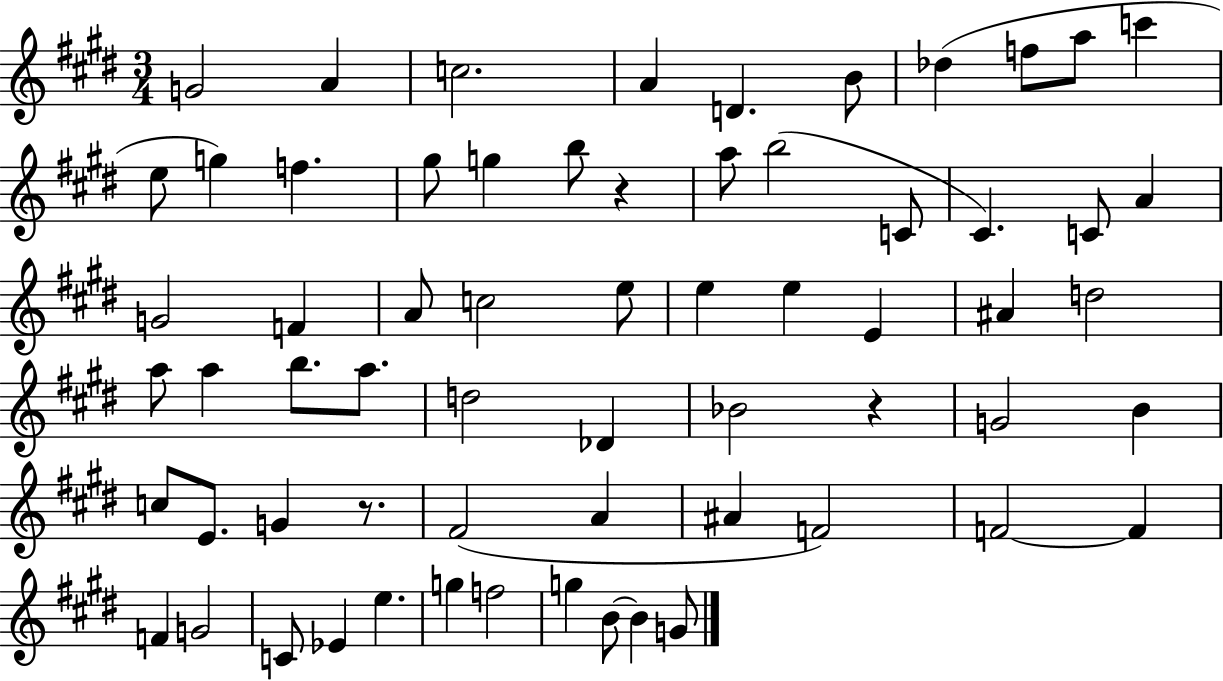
X:1
T:
M:3/4
L:1/8
K:E
=G4 A2 | =c6 | A2 =D3 B | (_d2 =f a =c'2 |
e =g2) =f3 | g =g2 b z2 | a (b4 =C | C3) =C A2 |
=G4 =F2 | A =c4 e | e2 e2 E2 | ^A2 =d4 |
a a2 b3/2 a3/2 | =d4 _D2 | _B4 z2 | =G4 B2 |
=c E3/2 =G2 z3/2 | (F4 A2 | ^A2 =F4) | =F4- =F2 |
=F2 =G4 | =C _E2 =e3 | =g2 =f4 | =g2 B- B2 =G |]